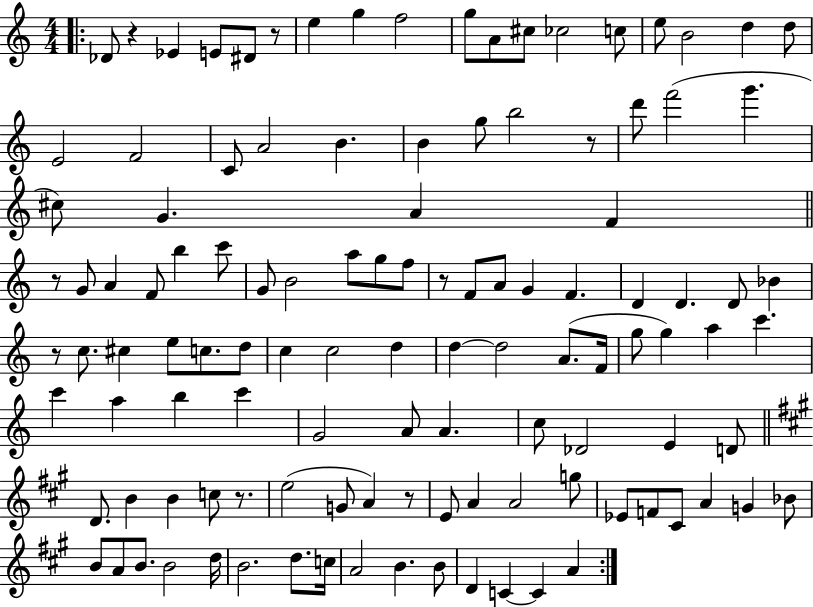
{
  \clef treble
  \numericTimeSignature
  \time 4/4
  \key c \major
  \repeat volta 2 { \bar ".|:" des'8 r4 ees'4 e'8 dis'8 r8 | e''4 g''4 f''2 | g''8 a'8 cis''8 ces''2 c''8 | e''8 b'2 d''4 d''8 | \break e'2 f'2 | c'8 a'2 b'4. | b'4 g''8 b''2 r8 | d'''8 f'''2( g'''4. | \break cis''8) g'4. a'4 f'4 | \bar "||" \break \key a \minor r8 g'8 a'4 f'8 b''4 c'''8 | g'8 b'2 a''8 g''8 f''8 | r8 f'8 a'8 g'4 f'4. | d'4 d'4. d'8 bes'4 | \break r8 c''8. cis''4 e''8 c''8. d''8 | c''4 c''2 d''4 | d''4~ d''2 a'8.( f'16 | g''8 g''4) a''4 c'''4. | \break c'''4 a''4 b''4 c'''4 | g'2 a'8 a'4. | c''8 des'2 e'4 d'8 | \bar "||" \break \key a \major d'8. b'4 b'4 c''8 r8. | e''2( g'8 a'4) r8 | e'8 a'4 a'2 g''8 | ees'8 f'8 cis'8 a'4 g'4 bes'8 | \break b'8 a'8 b'8. b'2 d''16 | b'2. d''8. c''16 | a'2 b'4. b'8 | d'4 c'4~ c'4 a'4 | \break }
}